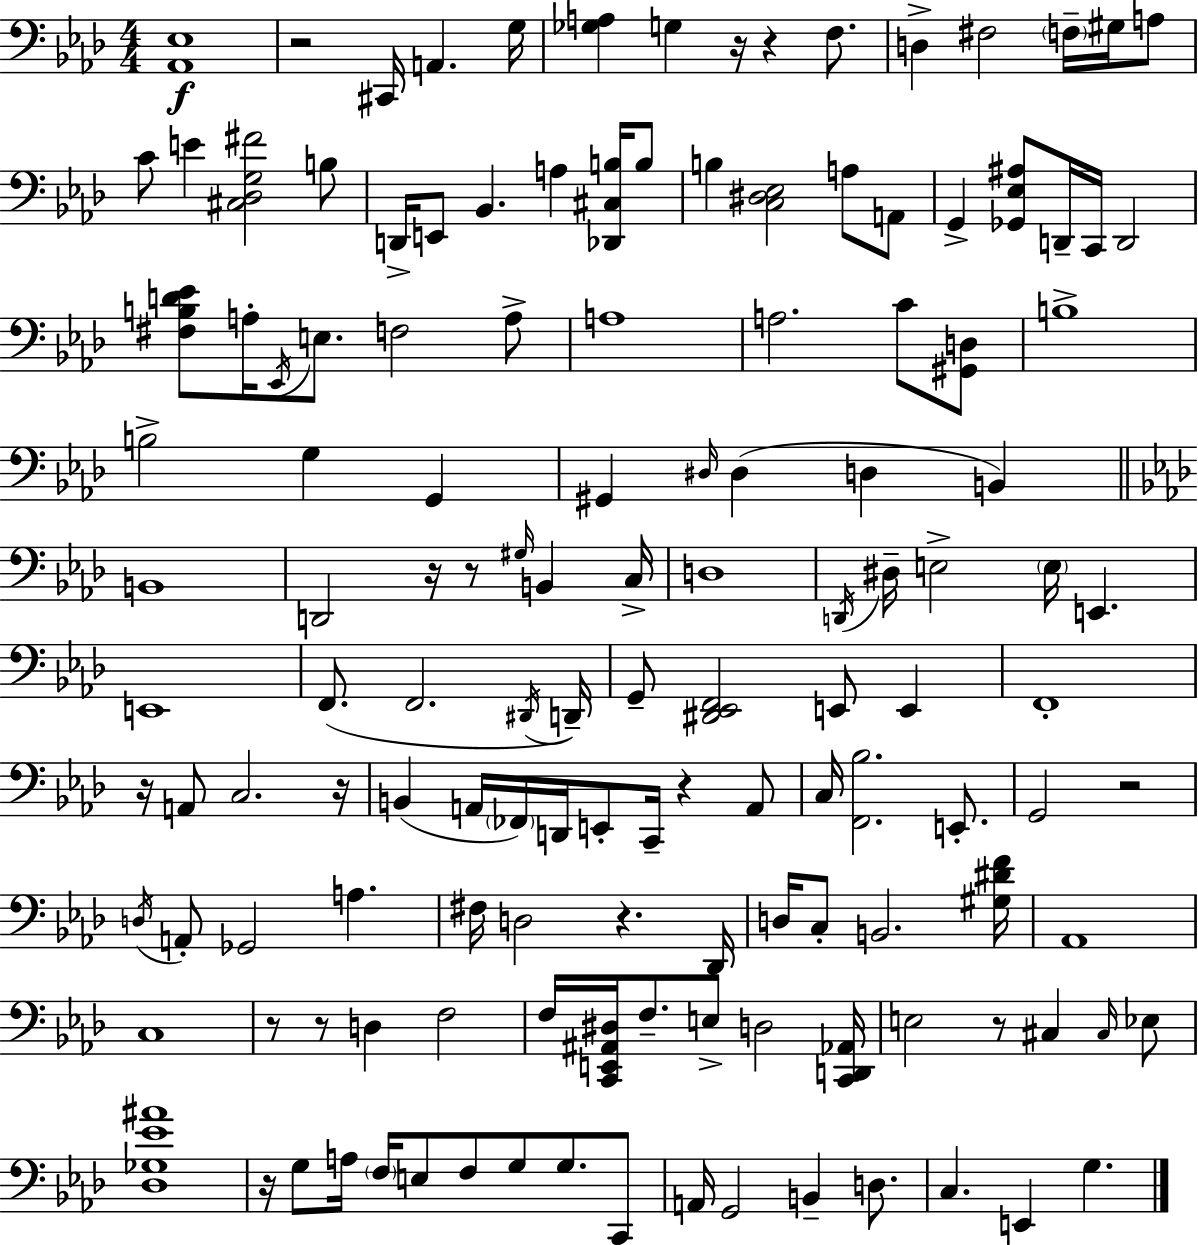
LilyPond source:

{
  \clef bass
  \numericTimeSignature
  \time 4/4
  \key f \minor
  <aes, ees>1\f | r2 cis,16 a,4. g16 | <ges a>4 g4 r16 r4 f8. | d4-> fis2 \parenthesize f16-- gis16 a8 | \break c'8 e'4 <cis des g fis'>2 b8 | d,16-> e,8 bes,4. a4 <des, cis b>16 b8 | b4 <c dis ees>2 a8 a,8 | g,4-> <ges, ees ais>8 d,16-- c,16 d,2 | \break <fis b d' ees'>8 a16-. \acciaccatura { ees,16 } e8. f2 a8-> | a1 | a2. c'8 <gis, d>8 | b1-> | \break b2-> g4 g,4 | gis,4 \grace { dis16 } dis4( d4 b,4) | \bar "||" \break \key aes \major b,1 | d,2 r16 r8 \grace { gis16 } b,4 c16-> | d1 | \acciaccatura { d,16 } dis16-- e2-> \parenthesize e16 e,4. | \break e,1 | f,8.( f,2. \acciaccatura { dis,16 } d,16--) | g,8-- <dis, ees, f,>2 e,8 e,4 | f,1-. | \break r16 a,8 c2. r16 | b,4( a,16 \parenthesize fes,16) d,16 e,8-. c,16-- r4 a,8 | c16 <f, bes>2. e,8.-. | g,2 r2 | \break \acciaccatura { d16 } a,8-. ges,2 a4. | fis16 d2 r4. des,16 | d16 c8-. b,2. <gis dis' f'>16 | aes,1 | \break c1 | r8 r8 d4 f2 | f16 <c, e, ais, dis>16 f8.-- e8-> d2 <c, d, aes,>16 | e2 r8 cis4 \grace { cis16 } ees8 | \break <des ges ees' ais'>1 | r16 g8 a16 \parenthesize f16 e8 f8 g8 g8. c,8 | a,16 g,2 b,4-- d8. | c4. e,4 g4. | \break \bar "|."
}